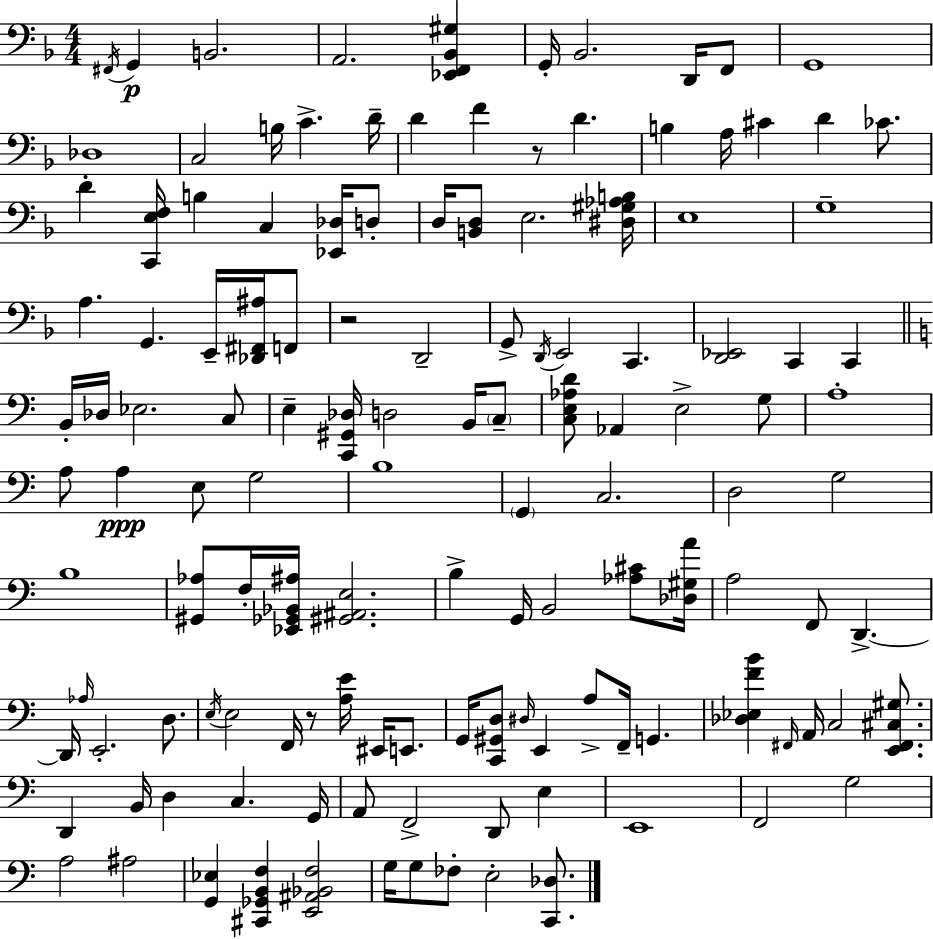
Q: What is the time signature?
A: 4/4